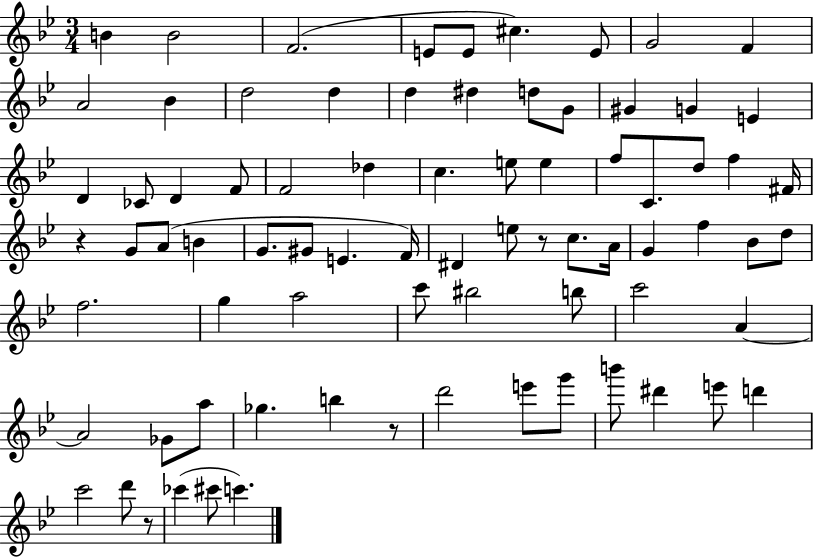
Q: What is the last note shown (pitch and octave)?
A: C6